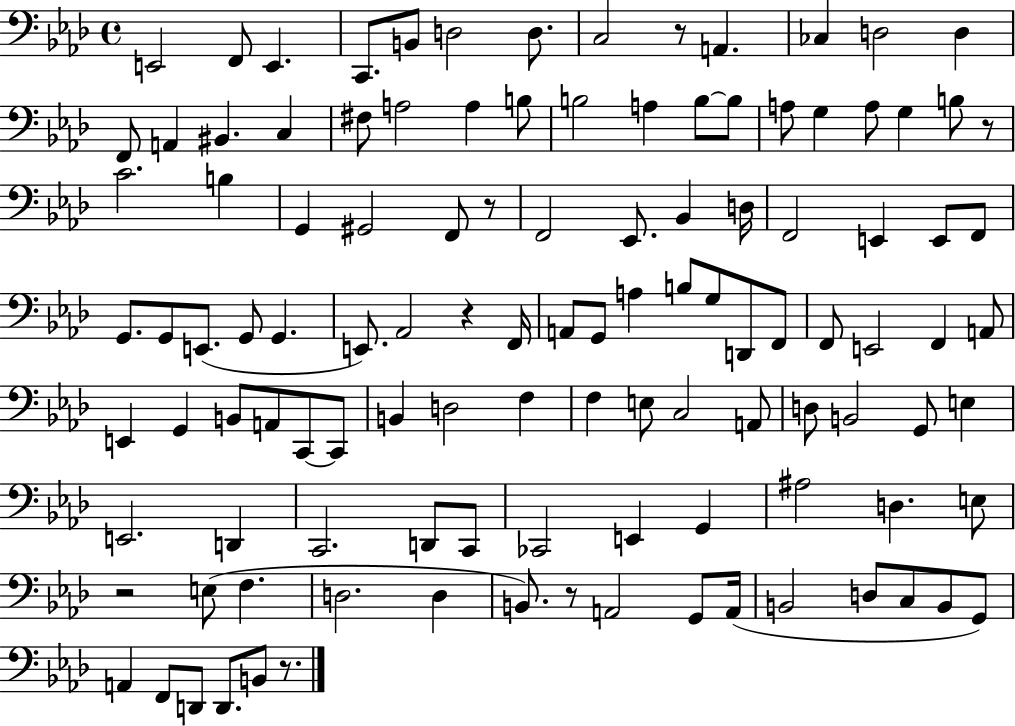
{
  \clef bass
  \time 4/4
  \defaultTimeSignature
  \key aes \major
  e,2 f,8 e,4. | c,8. b,8 d2 d8. | c2 r8 a,4. | ces4 d2 d4 | \break f,8 a,4 bis,4. c4 | fis8 a2 a4 b8 | b2 a4 b8~ b8 | a8 g4 a8 g4 b8 r8 | \break c'2. b4 | g,4 gis,2 f,8 r8 | f,2 ees,8. bes,4 d16 | f,2 e,4 e,8 f,8 | \break g,8. g,8 e,8.( g,8 g,4. | e,8.) aes,2 r4 f,16 | a,8 g,8 a4 b8 g8 d,8 f,8 | f,8 e,2 f,4 a,8 | \break e,4 g,4 b,8 a,8 c,8~ c,8 | b,4 d2 f4 | f4 e8 c2 a,8 | d8 b,2 g,8 e4 | \break e,2. d,4 | c,2. d,8 c,8 | ces,2 e,4 g,4 | ais2 d4. e8 | \break r2 e8( f4. | d2. d4 | b,8.) r8 a,2 g,8 a,16( | b,2 d8 c8 b,8 g,8) | \break a,4 f,8 d,8 d,8. b,8 r8. | \bar "|."
}